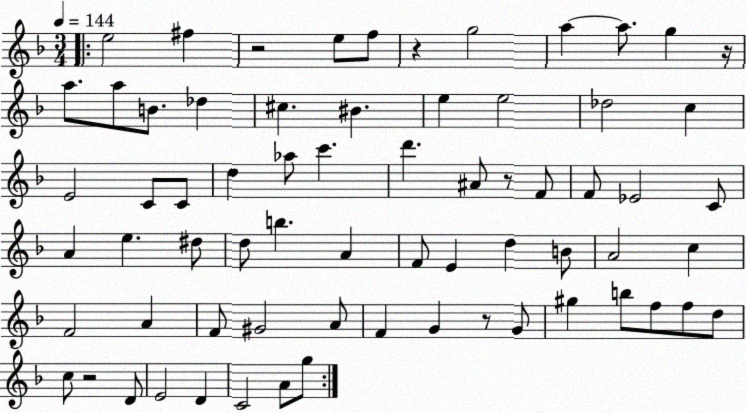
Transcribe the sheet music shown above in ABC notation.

X:1
T:
M:3/4
L:1/8
Q:1/4=144
K:F
|: e4 ^f2 | z4 e f | z2 g4 | a2- a3/2 g2 z/2 |
a3/2 a =B3/2 _d2 | ^c3 ^B3 | e2 e4 | _d4 c2 |
E4 C C | d2 _a c'3 | d'3 ^A z F | F _E4 C |
A2 e3 ^d | d =b3 A2 | F E2 d2 =B | A4 c2 |
F4 A2 | F ^G4 A | F2 G2 z G | ^g2 =b f f d |
c z4 D | E4 D2 | C4 A g :|